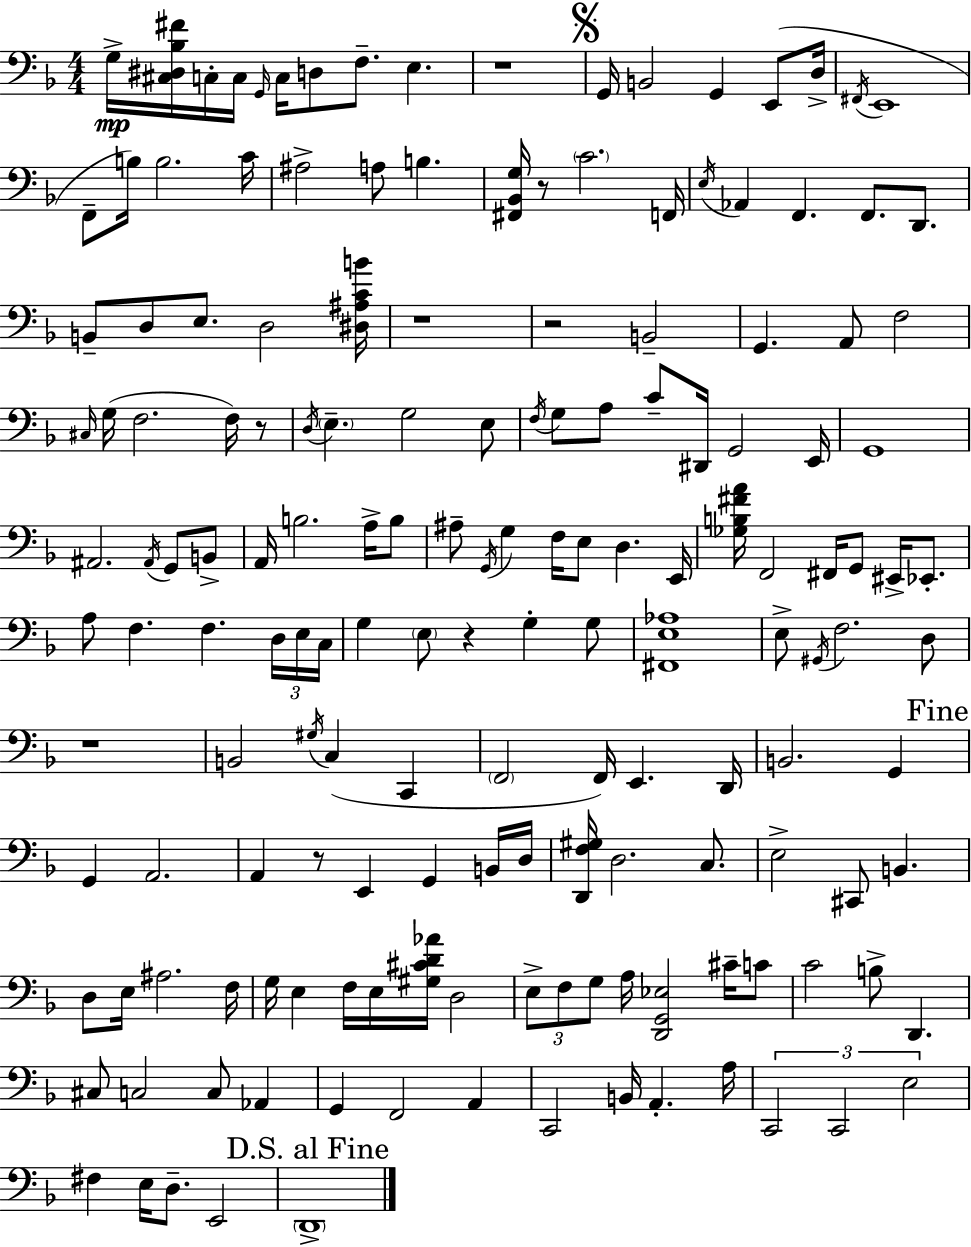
G3/s [C#3,D#3,Bb3,F#4]/s C3/s C3/s {G2/s} C3/s D3/e F3/e. E3/q. R/w G2/s B2/h G2/q E2/e D3/s {F#2/s} E2/w F2/e B3/s B3/h. C4/s A#3/h A3/e B3/q. [F#2,Bb2,G3]/s R/e C4/h. F2/s {E3/s} Ab2/q F2/q. F2/e. D2/e. B2/e D3/e E3/e. D3/h [D#3,A#3,C4,B4]/s R/w R/h B2/h G2/q. A2/e F3/h {C#3/s} G3/s F3/h. F3/s R/e {D3/s} E3/q. G3/h E3/e {F3/s} G3/e A3/e C4/e D#2/s G2/h E2/s G2/w A#2/h. {A#2/s} G2/e B2/e A2/s B3/h. A3/s B3/e A#3/e {G2/s} G3/q F3/s E3/e D3/q. E2/s [Gb3,B3,F#4,A4]/s F2/h F#2/s G2/e E#2/s Eb2/e. A3/e F3/q. F3/q. 3(D3/s E3/s C3/s) G3/q E3/e R/q G3/q G3/e [F#2,E3,Ab3]/w E3/e {G#2/s} F3/h. D3/e R/w B2/h {G#3/s} C3/q C2/q F2/h F2/s E2/q. D2/s B2/h. G2/q G2/q A2/h. A2/q R/e E2/q G2/q B2/s D3/s [D2,F3,G#3]/s D3/h. C3/e. E3/h C#2/e B2/q. D3/e E3/s A#3/h. F3/s G3/s E3/q F3/s E3/s [G#3,C#4,D4,Ab4]/s D3/h 3(E3/e F3/e G3/e) A3/s [D2,G2,Eb3]/h C#4/s C4/e C4/h B3/e D2/q. C#3/e C3/h C3/e Ab2/q G2/q F2/h A2/q C2/h B2/s A2/q. A3/s 3(C2/h C2/h E3/h) F#3/q E3/s D3/e. E2/h D2/w